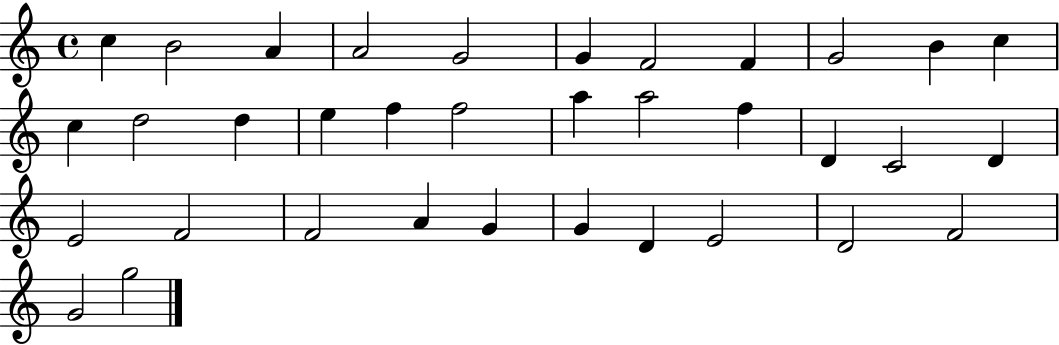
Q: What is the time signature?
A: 4/4